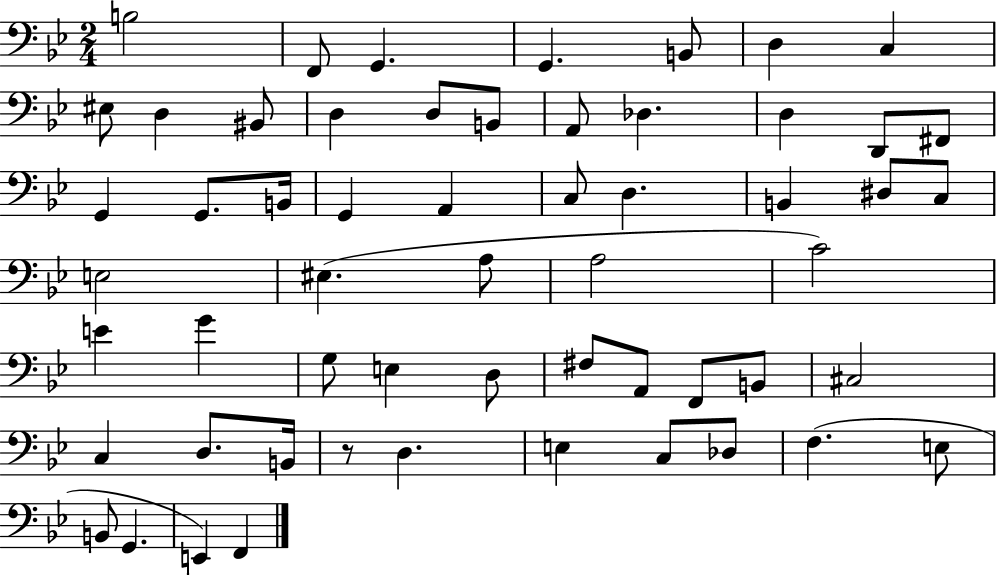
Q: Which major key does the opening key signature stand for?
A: Bb major